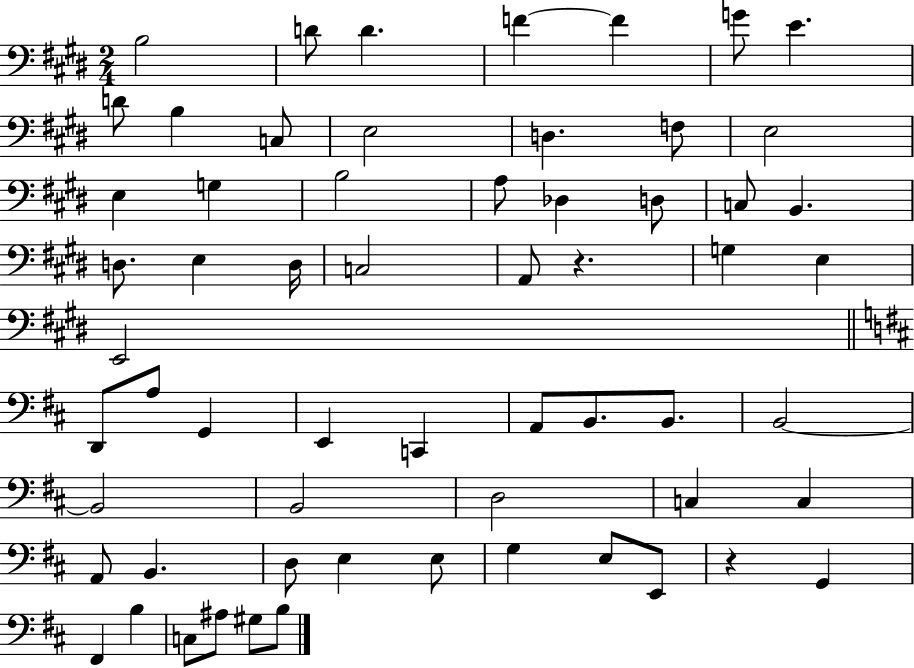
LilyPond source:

{
  \clef bass
  \numericTimeSignature
  \time 2/4
  \key e \major
  b2 | d'8 d'4. | f'4~ f'4 | g'8 e'4. | \break d'8 b4 c8 | e2 | d4. f8 | e2 | \break e4 g4 | b2 | a8 des4 d8 | c8 b,4. | \break d8. e4 d16 | c2 | a,8 r4. | g4 e4 | \break e,2 | \bar "||" \break \key d \major d,8 a8 g,4 | e,4 c,4 | a,8 b,8. b,8. | b,2~ | \break b,2 | b,2 | d2 | c4 c4 | \break a,8 b,4. | d8 e4 e8 | g4 e8 e,8 | r4 g,4 | \break fis,4 b4 | c8 ais8 gis8 b8 | \bar "|."
}